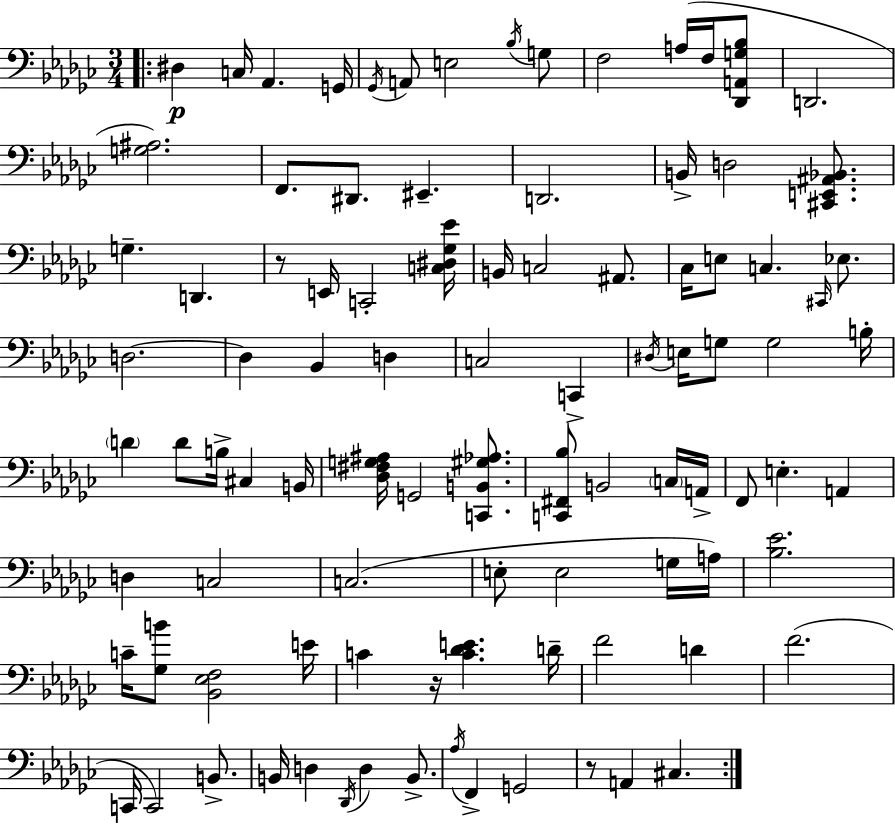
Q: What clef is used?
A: bass